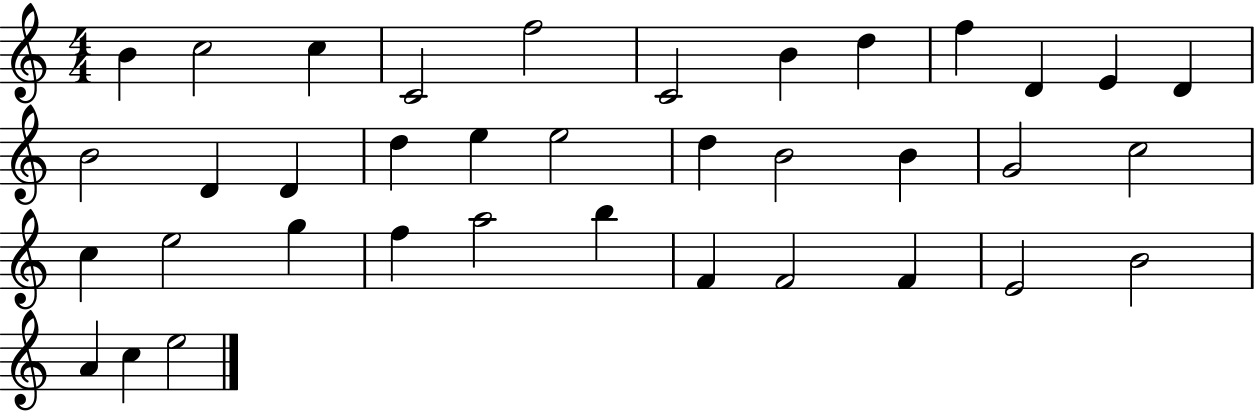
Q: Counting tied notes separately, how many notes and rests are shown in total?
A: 37